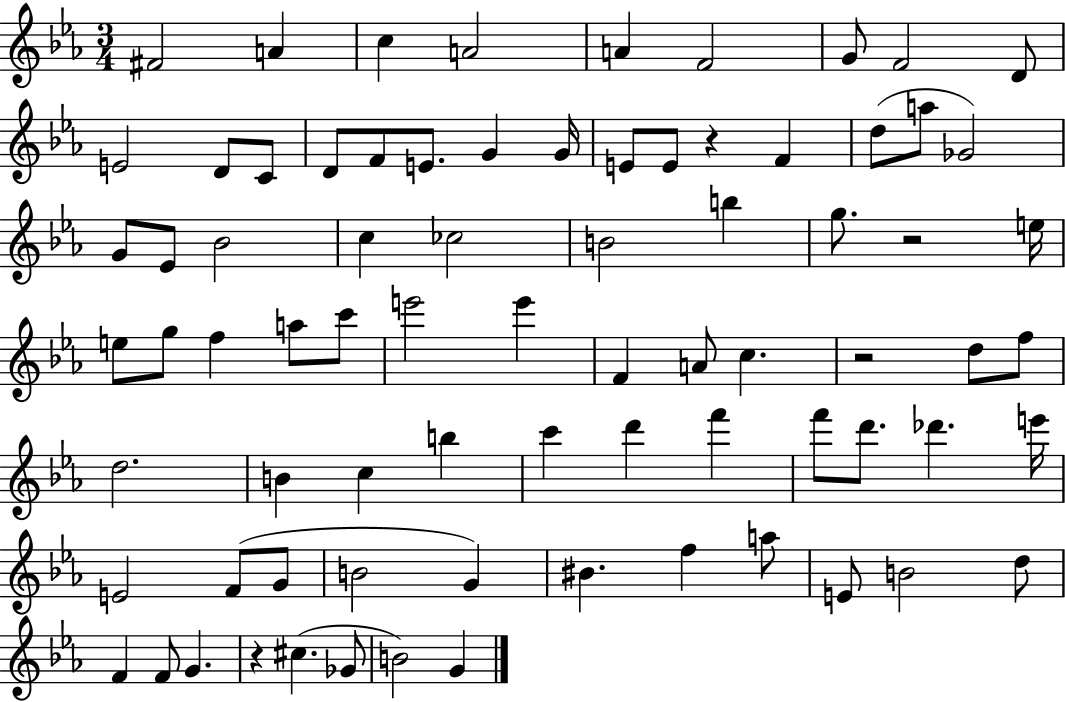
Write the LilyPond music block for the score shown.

{
  \clef treble
  \numericTimeSignature
  \time 3/4
  \key ees \major
  fis'2 a'4 | c''4 a'2 | a'4 f'2 | g'8 f'2 d'8 | \break e'2 d'8 c'8 | d'8 f'8 e'8. g'4 g'16 | e'8 e'8 r4 f'4 | d''8( a''8 ges'2) | \break g'8 ees'8 bes'2 | c''4 ces''2 | b'2 b''4 | g''8. r2 e''16 | \break e''8 g''8 f''4 a''8 c'''8 | e'''2 e'''4 | f'4 a'8 c''4. | r2 d''8 f''8 | \break d''2. | b'4 c''4 b''4 | c'''4 d'''4 f'''4 | f'''8 d'''8. des'''4. e'''16 | \break e'2 f'8( g'8 | b'2 g'4) | bis'4. f''4 a''8 | e'8 b'2 d''8 | \break f'4 f'8 g'4. | r4 cis''4.( ges'8 | b'2) g'4 | \bar "|."
}